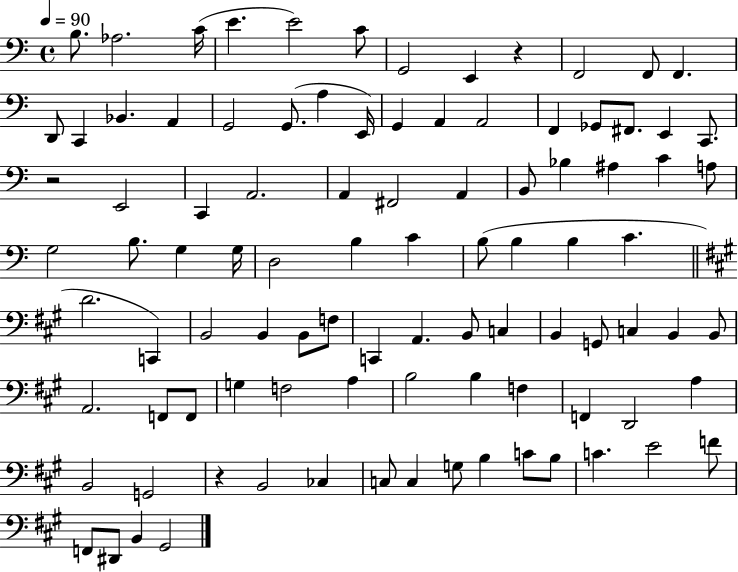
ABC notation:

X:1
T:
M:C
L:1/8
Q:1/4=90
K:C clef=bass
B,3/2 _A,6 (C/2 | E3 E4) C | G,,4 E,,2 z2 | F,,4 F,, F,,3 |
D,, C,,2 _B,,3 A,,2 | G,,4 (G,,3/2 A,2 E,,/2) | G,,2 A,,2 A,,4 | F,,2 _G,, ^F,,3/2 E,,2 C,,3/2 |
z4 E,,4 | C,,2 A,,6 | A,,2 ^F,,4 A,,2 | B,, _B,2 ^A,2 C2 =A, |
G,4 B,3/2 G,2 G,/2 | D,4 B,2 C2 | (B, B,2 B,2 C3 ||
K:A clef=bass
D6 =C,,2) | B,,4 B,,2 B,, =F, | =C,,2 A,,3 B,, =C,2 | B,,2 =G,, =C,2 B,,2 B,, |
A,,6 =F,, =F,, | =G,2 =F,4 A,2 | B,4 B,2 =F,2 | =F,,2 D,,4 A,2 |
B,,4 =G,,4 | z2 B,,4 _C,2 | =C, =C,2 =G, B,2 =C B, | =C3 E4 =F |
=F,, ^D,, B,,2 G,,4 |]